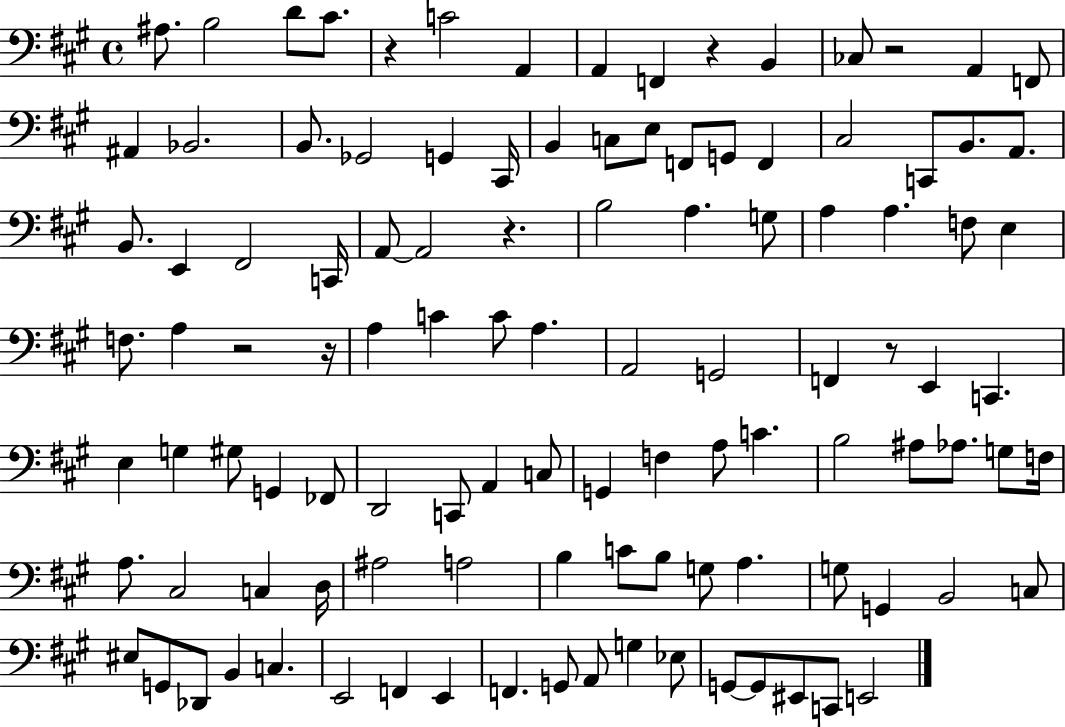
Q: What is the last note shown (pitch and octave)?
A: E2